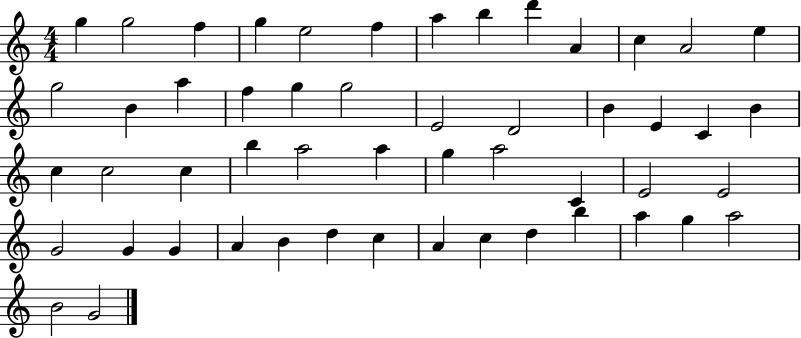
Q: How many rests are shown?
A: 0